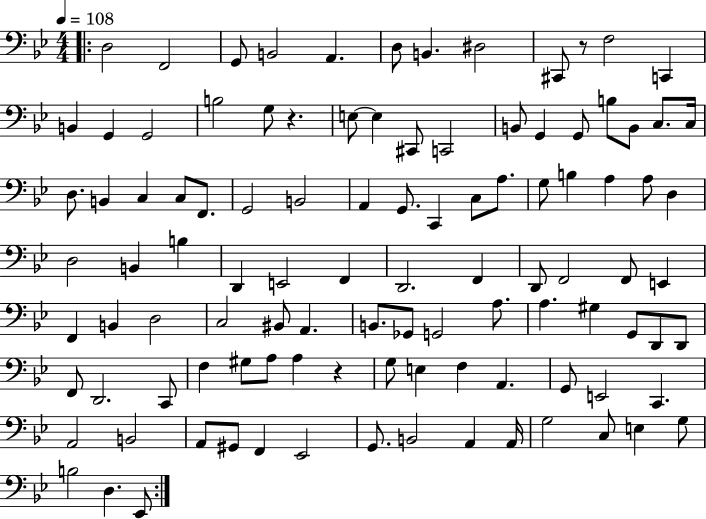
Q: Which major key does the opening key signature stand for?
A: Bb major